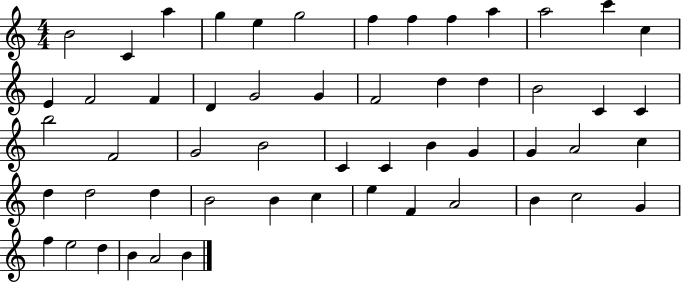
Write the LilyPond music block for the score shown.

{
  \clef treble
  \numericTimeSignature
  \time 4/4
  \key c \major
  b'2 c'4 a''4 | g''4 e''4 g''2 | f''4 f''4 f''4 a''4 | a''2 c'''4 c''4 | \break e'4 f'2 f'4 | d'4 g'2 g'4 | f'2 d''4 d''4 | b'2 c'4 c'4 | \break b''2 f'2 | g'2 b'2 | c'4 c'4 b'4 g'4 | g'4 a'2 c''4 | \break d''4 d''2 d''4 | b'2 b'4 c''4 | e''4 f'4 a'2 | b'4 c''2 g'4 | \break f''4 e''2 d''4 | b'4 a'2 b'4 | \bar "|."
}